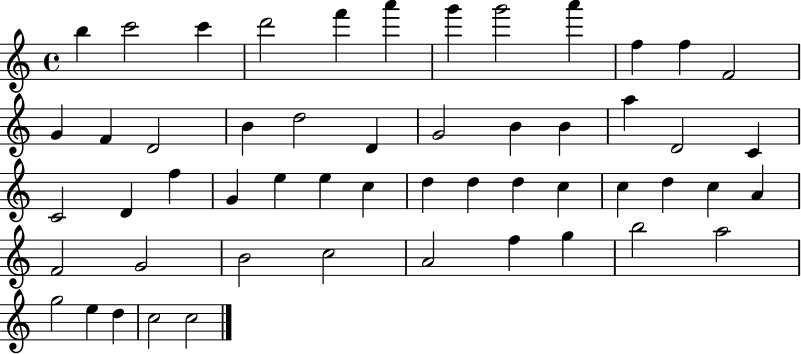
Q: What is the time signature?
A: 4/4